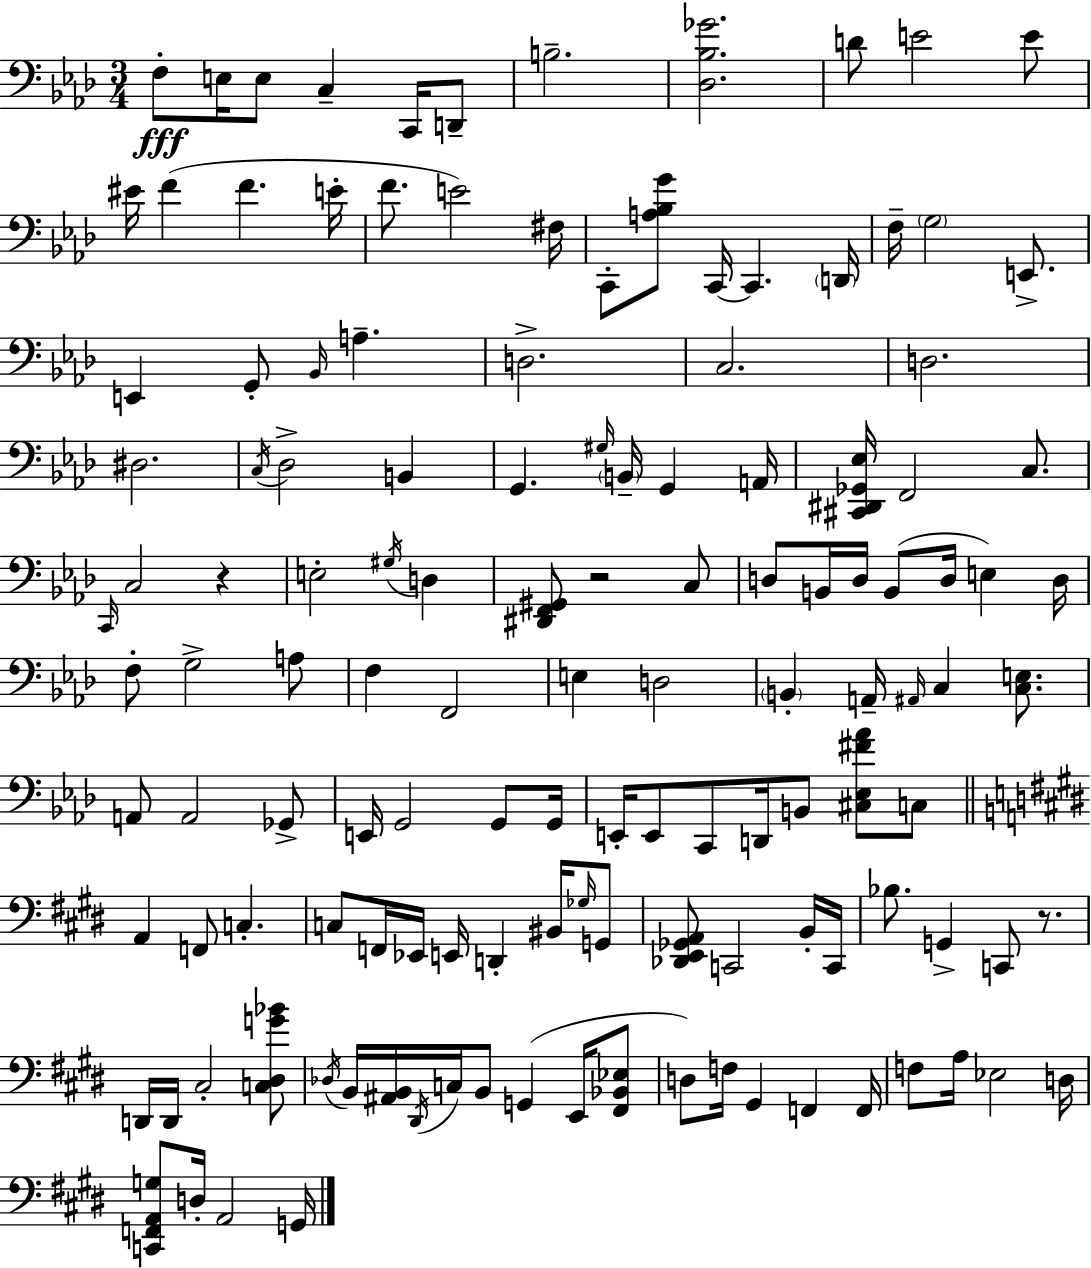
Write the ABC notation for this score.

X:1
T:
M:3/4
L:1/8
K:Fm clef=bass
!fff!.F, =E,/2 =E, !tenuto!C,2 C,,/2 !tenuto!=D,, | !tenuto!=B,6 | [D,B,_G]6 | =D =E4 =E |
^E/2 (F2 F3 .=E/2 | F3/2 =E4) ^F,/2 | .C,, [=A,B,G] C,,/2- C,,3 =D,,/2 | !tenuto!F,/2 G,4 !accent!=E,,3/2 |
=E,,2 .G,, {B,,/2} !tenuto!=A,3 | !accent!=D,6 | C,6 | =D,6 |
^D,6 | {/C,/2} !accent!D,4 =B,,2 | G,,3 {^G,/2} !tenuto!=B,,/2 =G,,2 =A,,/2 | [^C,,^D,,_G,,E,]/2 F,,4 =C,3/2 |
{C,,/2} C,4 z2 | .=E,4 {/^G,/2} =D,2 | [^D,,F,,^G,,] z4 C, | =D, =B,,/2 =D,/2 (=B,, =D,/2 =E,2) =D,/2 |
.F, !accent!G,4 =A, | F,2 F,,4 | =E,2 =D,4 | .=B,,2 !tenuto!=A,,/2 {^A,,/2} C,2 [C,=E,]3/2 |
=A,, =A,,4 !accent!_G,, | =E,,/2 G,,4 G,, G,,/2 | .=E,,/2 =E,, C,, =D,,/2 =B,, [^C,_E,^FA] =C, ||
K:E clef=bass
A,,2 =F,, .=C,3 | =C, =F,,/2 _E,,/2 =E,,/2 .=D,,2 ^B,,/2 {_G,/2} =G,, | [_D,,E,,_G,,A,,] =C,,4 .B,,/2 =C,,/2 | _B,3/2 !accent!=G,,2 =C,, z3/2 |
=D,,/2 =D,,/2 .C,4 [=C,^D,=G_B] | {/_D,/2} B,,/2 [^A,,B,,]/2 {/^D,,/2} =C,/2 B,, (=G,,2 E,,/2 [F,,_B,,_E,] | =D,) =F,/2 G,,2 =F,,2 =F,,/2 | =F, A,/2 _E,4 =D,/2 |
[=C,,=F,,A,,=G,] .=D,/2 A,,4 =G,,/2 |]